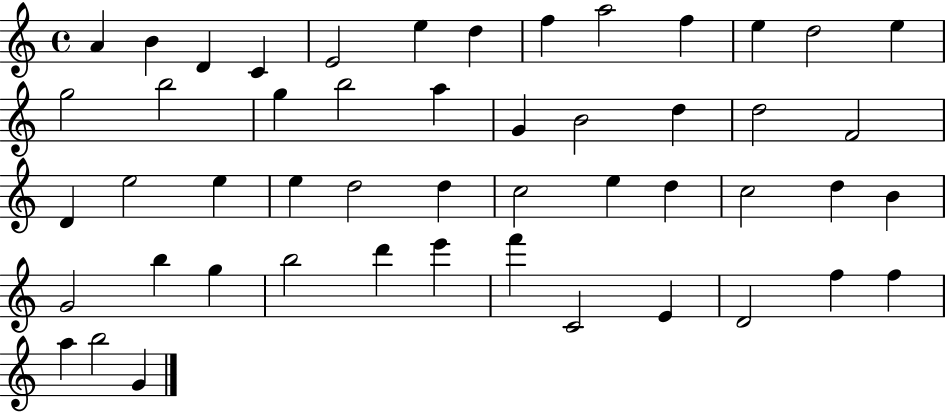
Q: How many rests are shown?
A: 0